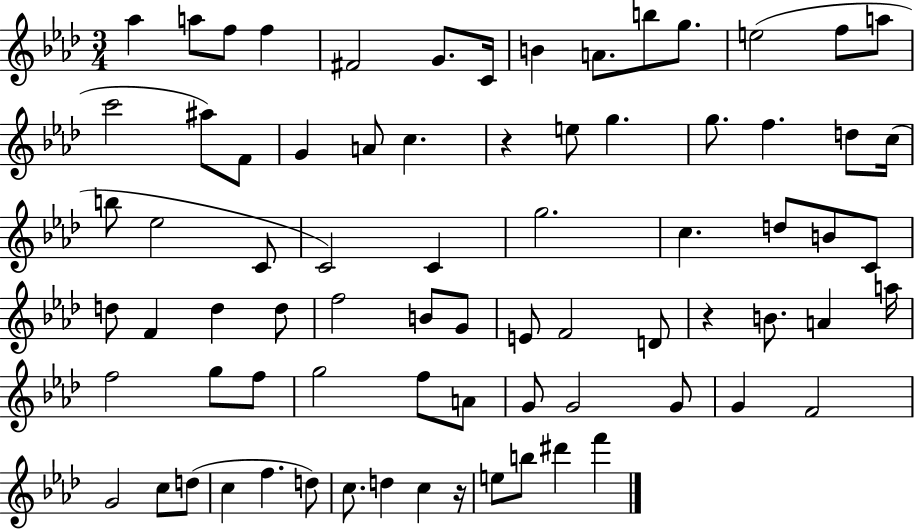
{
  \clef treble
  \numericTimeSignature
  \time 3/4
  \key aes \major
  aes''4 a''8 f''8 f''4 | fis'2 g'8. c'16 | b'4 a'8. b''8 g''8. | e''2( f''8 a''8 | \break c'''2 ais''8) f'8 | g'4 a'8 c''4. | r4 e''8 g''4. | g''8. f''4. d''8 c''16( | \break b''8 ees''2 c'8 | c'2) c'4 | g''2. | c''4. d''8 b'8 c'8 | \break d''8 f'4 d''4 d''8 | f''2 b'8 g'8 | e'8 f'2 d'8 | r4 b'8. a'4 a''16 | \break f''2 g''8 f''8 | g''2 f''8 a'8 | g'8 g'2 g'8 | g'4 f'2 | \break g'2 c''8 d''8( | c''4 f''4. d''8) | c''8. d''4 c''4 r16 | e''8 b''8 dis'''4 f'''4 | \break \bar "|."
}